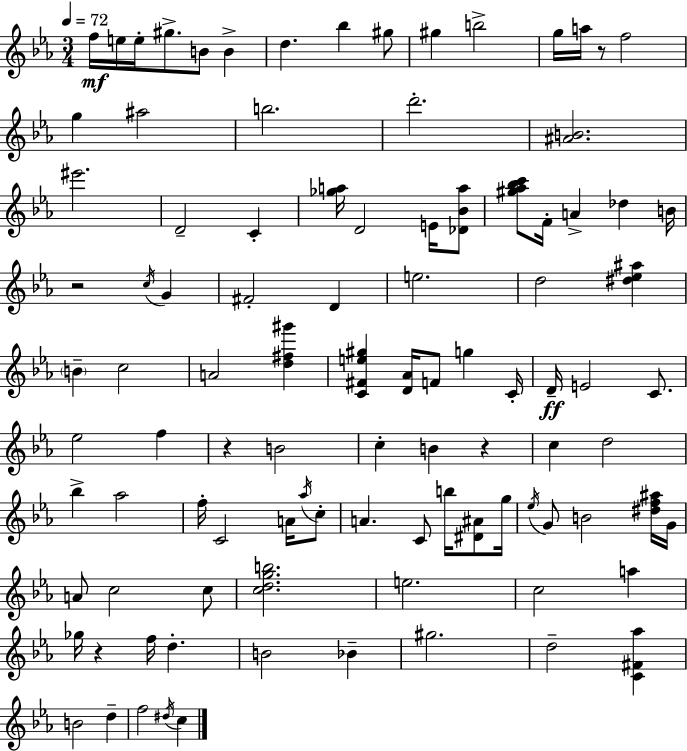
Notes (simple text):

F5/s E5/s E5/s G#5/e. B4/e B4/q D5/q. Bb5/q G#5/e G#5/q B5/h G5/s A5/s R/e F5/h G5/q A#5/h B5/h. D6/h. [A#4,B4]/h. E#6/h. D4/h C4/q [Gb5,A5]/s D4/h E4/s [Db4,Bb4,A5]/e [G#5,Ab5,Bb5,C6]/e F4/s A4/q Db5/q B4/s R/h {C5/s} G4/q F#4/h D4/q E5/h. D5/h [D#5,Eb5,A#5]/q B4/q C5/h A4/h [D5,F#5,G#6]/q [C4,F#4,E5,G#5]/q [D4,Ab4]/s F4/e G5/q C4/s D4/s E4/h C4/e. Eb5/h F5/q R/q B4/h C5/q B4/q R/q C5/q D5/h Bb5/q Ab5/h F5/s C4/h A4/s {Ab5/s} C5/e A4/q. C4/e B5/s [D#4,A#4]/e G5/s {Eb5/s} G4/e B4/h [D#5,F5,A#5]/s G4/s A4/e C5/h C5/e [C5,D5,G5,B5]/h. E5/h. C5/h A5/q Gb5/s R/q F5/s D5/q. B4/h Bb4/q G#5/h. D5/h [C4,F#4,Ab5]/q B4/h D5/q F5/h {D#5/s} C5/q